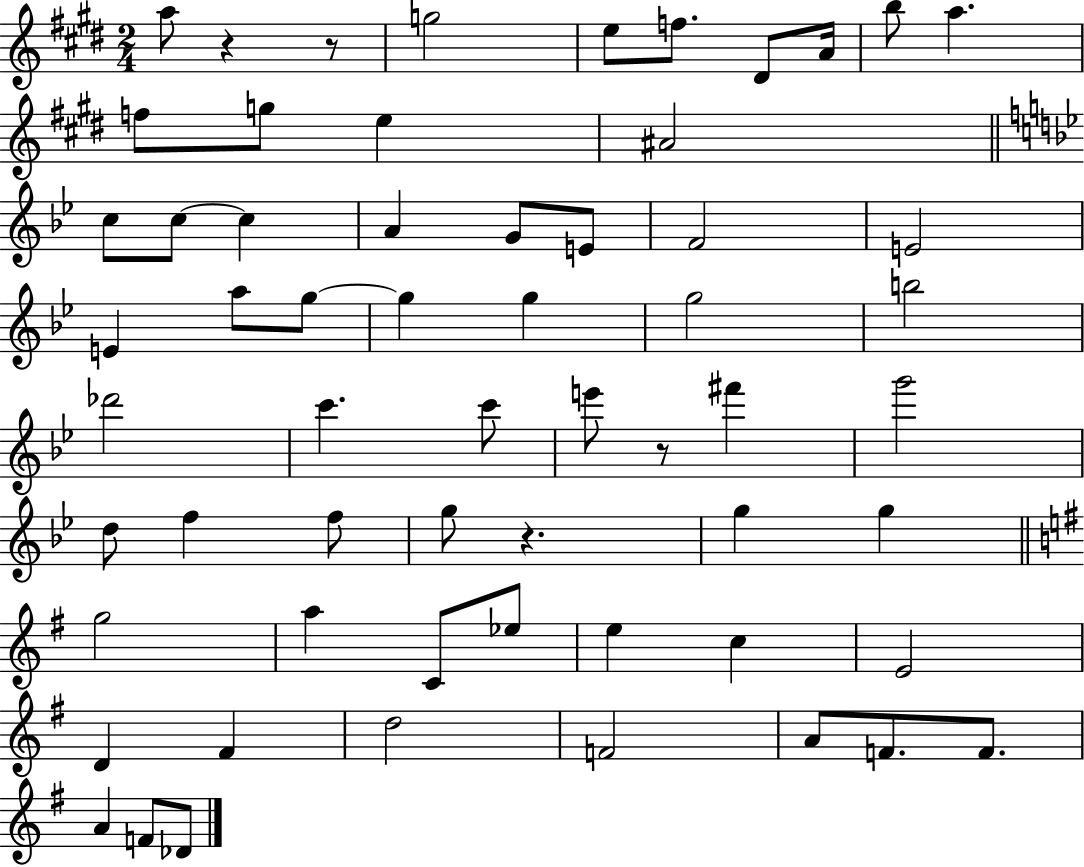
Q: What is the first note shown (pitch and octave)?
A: A5